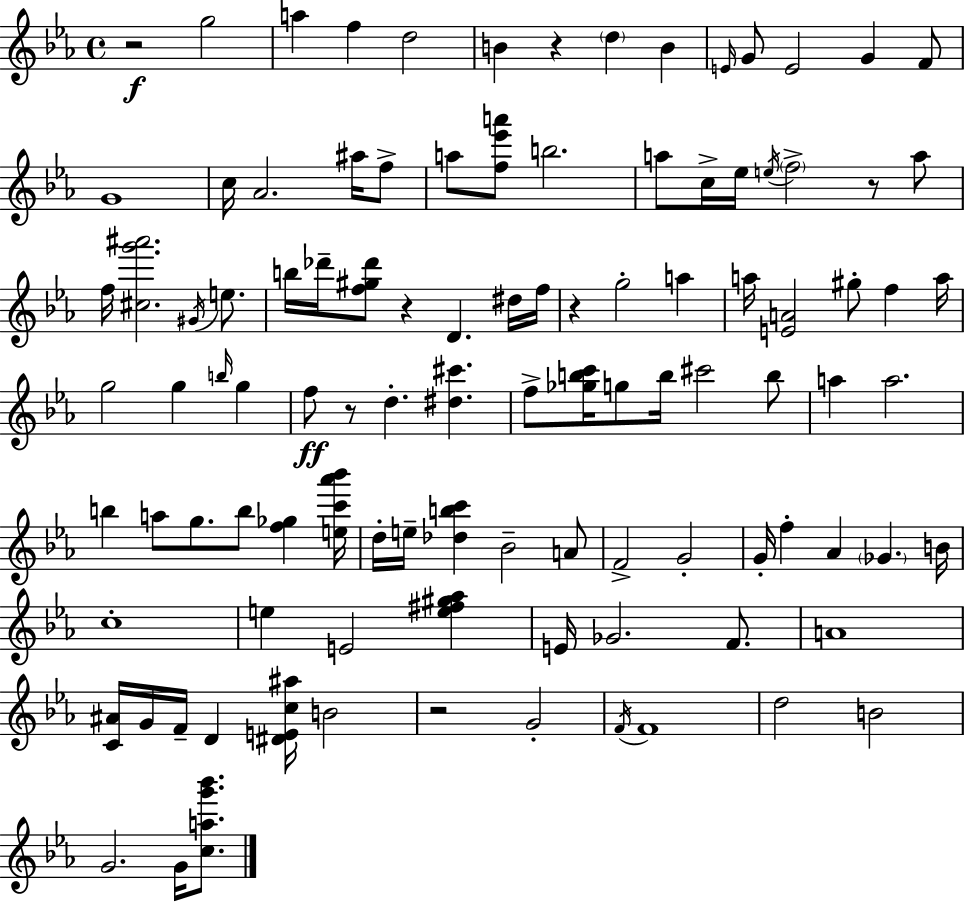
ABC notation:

X:1
T:
M:C
L:1/8
K:Eb
!f!z4 g4 | =a2 f2 d4 | =B2 z2 d2 =B2 | {=E/2} G =E4 G2 F |
G8 | c/2 A6 ^a/2 !accent!f | =a [fe'=a'] =b6 | =a !accent!c/2 e/2 {/=e/2} !accent!f4 z =a |
f/2 [^cg'^a']6 {/^G/2} =e3/2 | =b/2 !tenuto!_d'/2 [f^g_d'] z2 =D3 ^d/2 f/2 | z2 .g4 =a2 | =a/2 [=E=A]4 .^g f2 =a/2 |
g4 g2 {=b/2} g2 | !ff!f z .d3 [^d^c']3 | !accent!f [_g=bc']/2 =g =b/2 ^c'4 =b | =a2 =a6 |
=b2 =a g3/2 =b [f_g]2 [=ec'_a'_b']/2 | .d/2 !tenuto!=e/2 [_d=bc']2 !tenuto!_B4 =A | !accent!F4 .G4 | .G/2 .f2 A2 _G3 =B/2 |
.c8 | =e2 =E4 [=e^f^ga]2 | =E/2 _G6 F3/2 | =A8 |
[C^A]/2 G/2 !tenuto!F/2 D2 [^D=Ec^a]/2 =B4 | z4 .G4 | {/F/2} F8 | d4 =B4 |
G6 G/2 [c=ag'b']3/2 |]